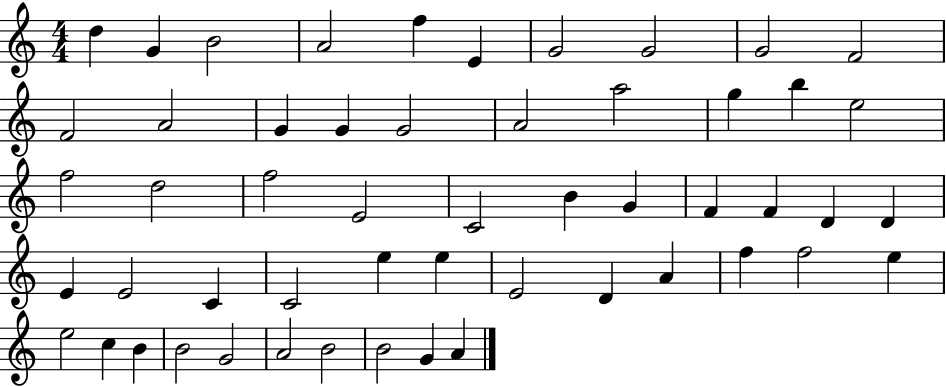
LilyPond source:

{
  \clef treble
  \numericTimeSignature
  \time 4/4
  \key c \major
  d''4 g'4 b'2 | a'2 f''4 e'4 | g'2 g'2 | g'2 f'2 | \break f'2 a'2 | g'4 g'4 g'2 | a'2 a''2 | g''4 b''4 e''2 | \break f''2 d''2 | f''2 e'2 | c'2 b'4 g'4 | f'4 f'4 d'4 d'4 | \break e'4 e'2 c'4 | c'2 e''4 e''4 | e'2 d'4 a'4 | f''4 f''2 e''4 | \break e''2 c''4 b'4 | b'2 g'2 | a'2 b'2 | b'2 g'4 a'4 | \break \bar "|."
}